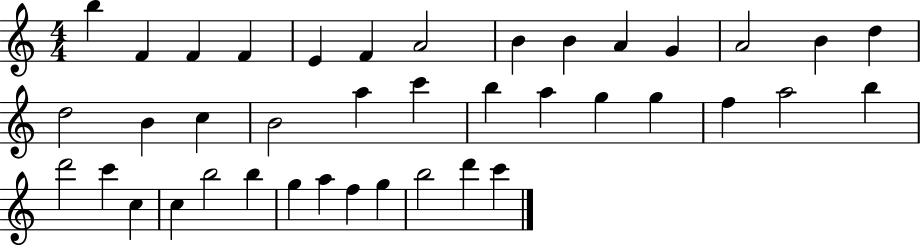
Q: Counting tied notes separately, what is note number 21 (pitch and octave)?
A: B5